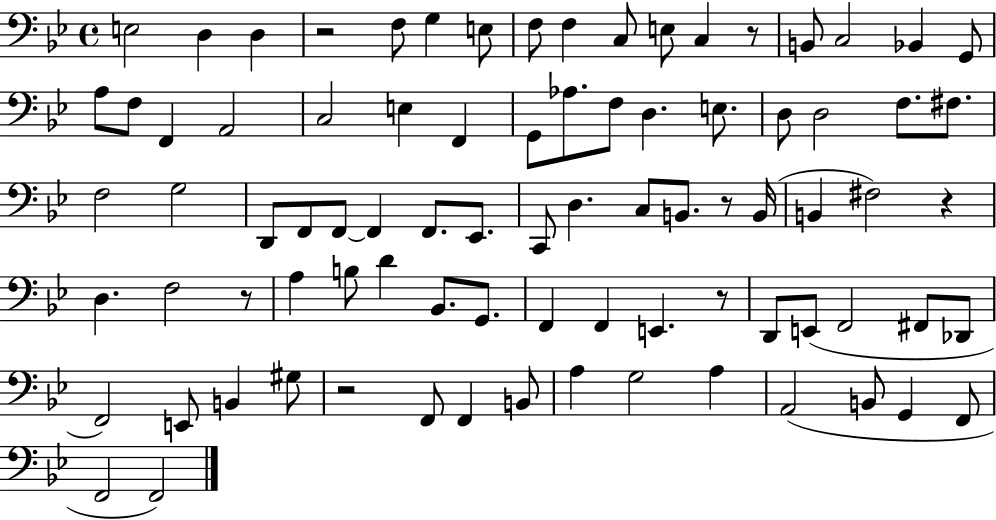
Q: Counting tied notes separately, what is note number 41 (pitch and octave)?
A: D3